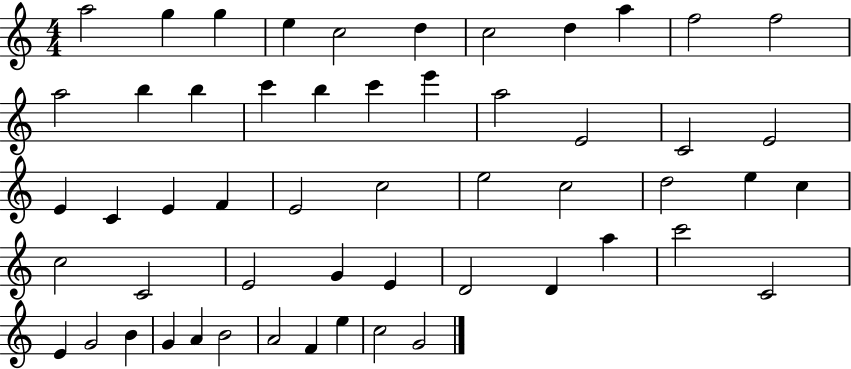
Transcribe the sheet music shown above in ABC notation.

X:1
T:
M:4/4
L:1/8
K:C
a4 g2 g2 | e2 c4 d2 | c4 d2 a2 | f4 f4 |
a4 b2 b2 | c'2 b2 c'2 e'2 | a4 E4 | C4 E4 |
E2 C2 E2 F2 | E4 c4 | e4 c4 | d4 e2 c2 |
c4 C4 | E4 G2 E2 | D4 D2 a2 | c'4 C4 |
E2 G4 B2 | G2 A2 B4 | A4 F2 e2 | c4 G4 |]